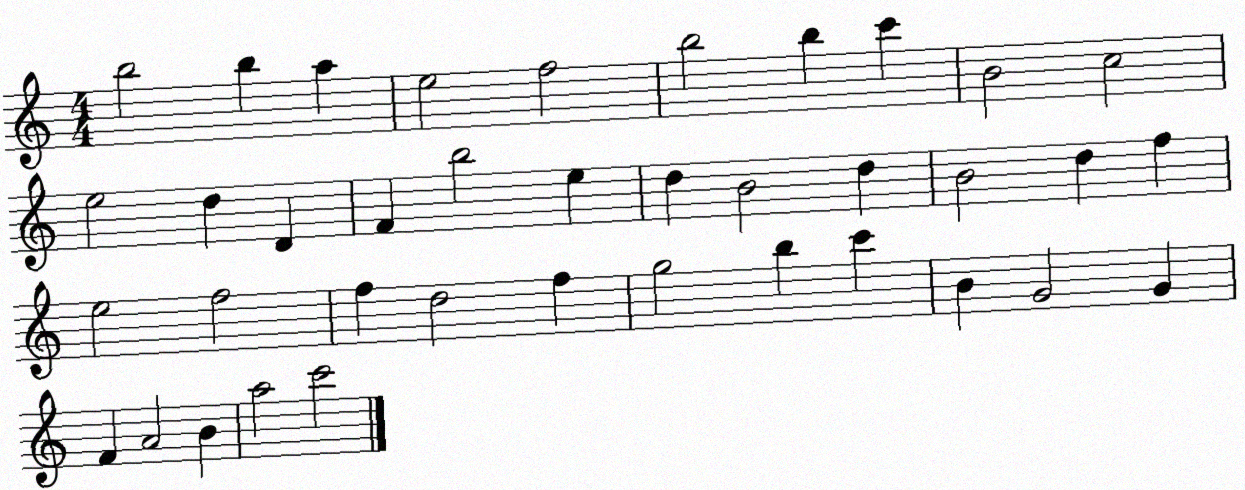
X:1
T:
M:4/4
L:1/8
K:C
b4 b2 a2 | e4 f4 | b4 b2 c'2 | B4 c4 |
e4 d2 D2 | F2 b4 e2 | d2 B4 d2 | B4 d2 f2 |
e4 f4 | f2 d4 f2 | g4 b2 c'2 | B2 G4 G2 |
F2 A4 B2 | a4 c'4 |]